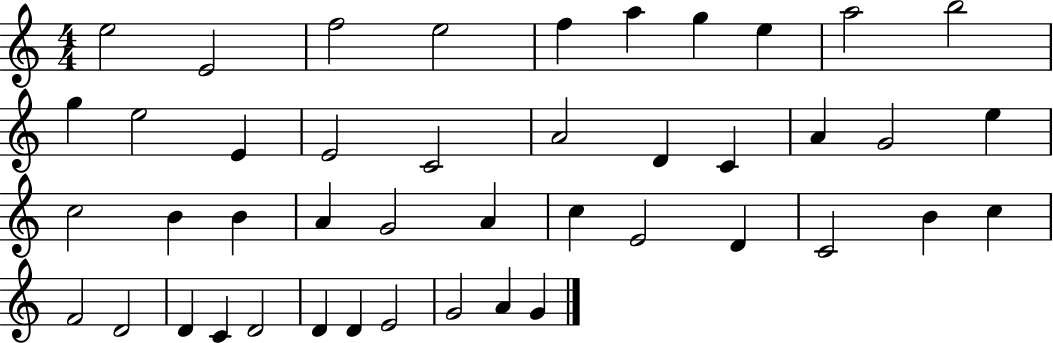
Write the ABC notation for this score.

X:1
T:
M:4/4
L:1/8
K:C
e4 E4 | f4 e4 | f2 a2 g2 e2 | a4 b4 |
g2 e4 E2 | E4 C4 | A4 D2 C2 | A2 G4 e2 |
c4 B2 B2 | A2 G4 A2 | c2 E4 D2 | C4 B2 c2 |
F4 D4 | D2 C2 D4 | D2 D2 E4 | G4 A2 G2 |]